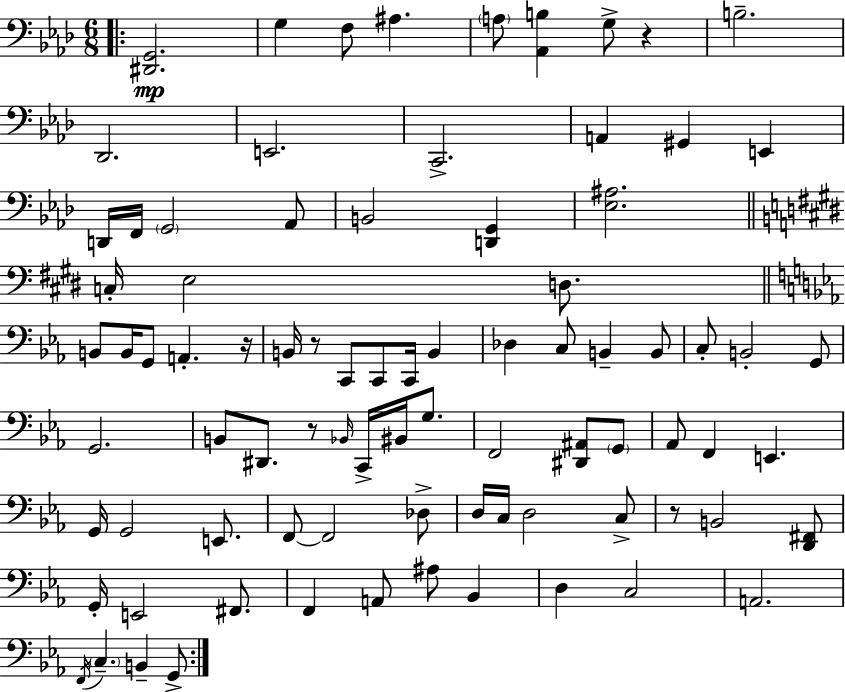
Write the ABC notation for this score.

X:1
T:
M:6/8
L:1/8
K:Ab clef=bass
|: !mp![^D,,G,,]6 | G,2 F, ^A,3 | =A, [_A,,=B,]2 !accent!G, z2 | !tenuto!=B,6 |
D,,6 | =E,,6 | !accent!C,,6 | =A,,2 ^G,,2 =E,,2 |
=D,,/2 F,,/2 G,,4 A,, | =B,,4 [=D,,G,,]2 | [E,^A,]6 ||
K:E clef=bass
.=C,/2 E,4 =D,3/2 ||
K:Cm clef=bass
=B,, =B,,/2 G,, .=A,,3 z/2 | =B,,/2 z C,, C,, C,,/2 =B,,2 | _D,2 C, !tenuto!=B,,2 =B,, | .C, .=B,,4 G,, |
G,,6 | =B,, ^D,,3/2 z {_B,,/2} !accent!C,,/2 ^B,,/2 G,3/2 | F,,4 [^D,,^A,,] G,, | A,, F,,2 =E,,3 |
G,,/2 G,,4 =E,,3/2 | F,,- F,,4 !accent!_D, | D,/2 C,/2 D,4 !accent!C, | z =B,,4 [D,,^F,,] |
.G,,/2 =E,,4 ^F,,3/2 | F,,2 =A,, ^A, B,,2 | D,2 C,4 | =A,,6 |
{/F,,/2} !tenuto!C,3 !tenuto!=B,,2 !accent!G,, :|